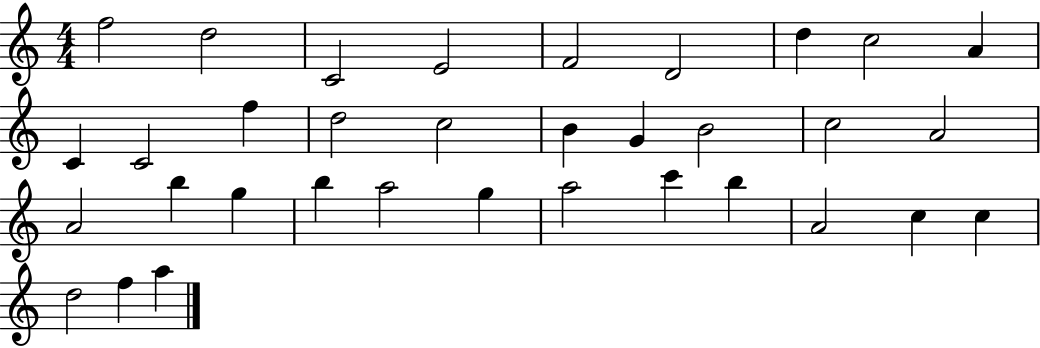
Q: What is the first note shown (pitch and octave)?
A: F5